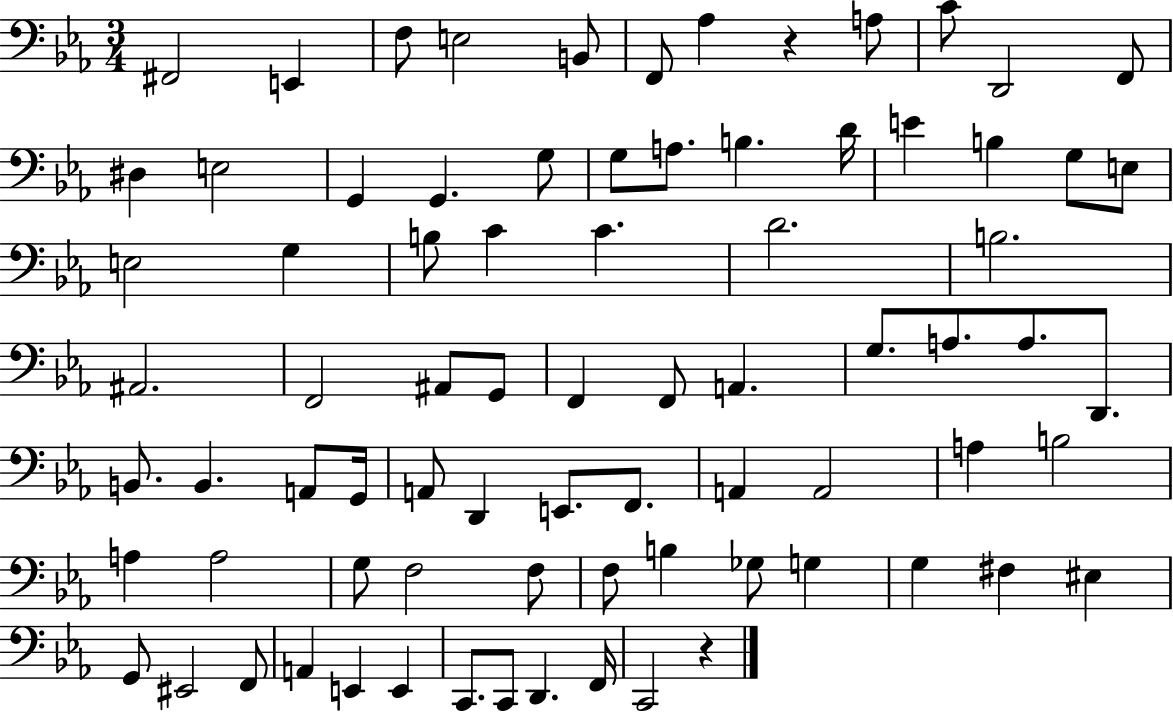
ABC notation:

X:1
T:
M:3/4
L:1/8
K:Eb clef=bass
^F,,4 =E,,2 | F, =E,4 =B,, | F,, A,2 z2 =A, | C D,,4 F,, |
^D,2 =E,4 | G,,2 G,,3 G, | G, =A,3/2 =B,3 D/2 | =E2 =B,2 G, =E, |
=E,4 G,2 | =B, C2 C3 | D6 | =B,6 |
^A,,6 | F,,4 ^A,, G,, | F,,2 F,, =A,,3 | G,3/2 =A,3/2 =A,3/2 D,,3/2 |
=B,,3/2 =B,,3 =A,, G,,/2 | =A,, D,,2 =E,,3/2 F,,3/2 | =A,,2 =A,,4 | =A,2 =B,4 |
=A,2 =A,4 | G, F,4 F, | F, =B,2 _G, =G,2 | G,2 ^F,2 ^E,2 |
G,, ^E,,4 F,, | =A,,2 =E,,2 =E,,2 | C,,3/2 C,, D,,3 F,,/2 | C,,4 z2 |]